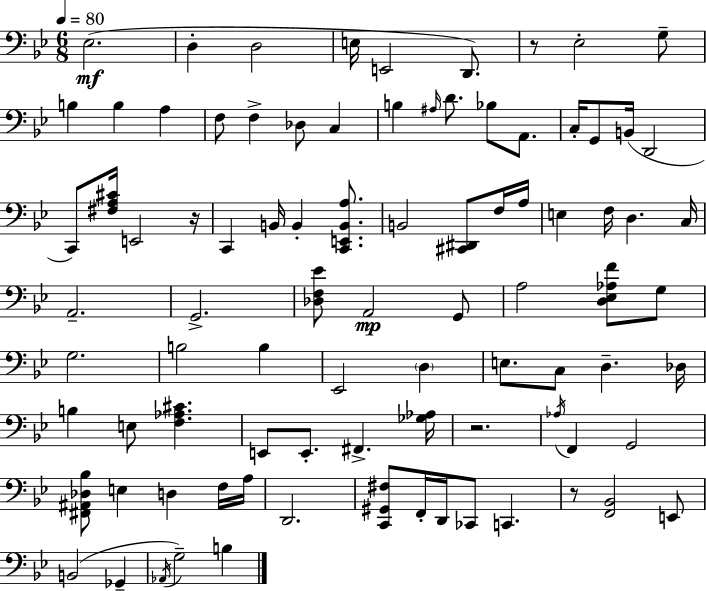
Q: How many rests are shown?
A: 4